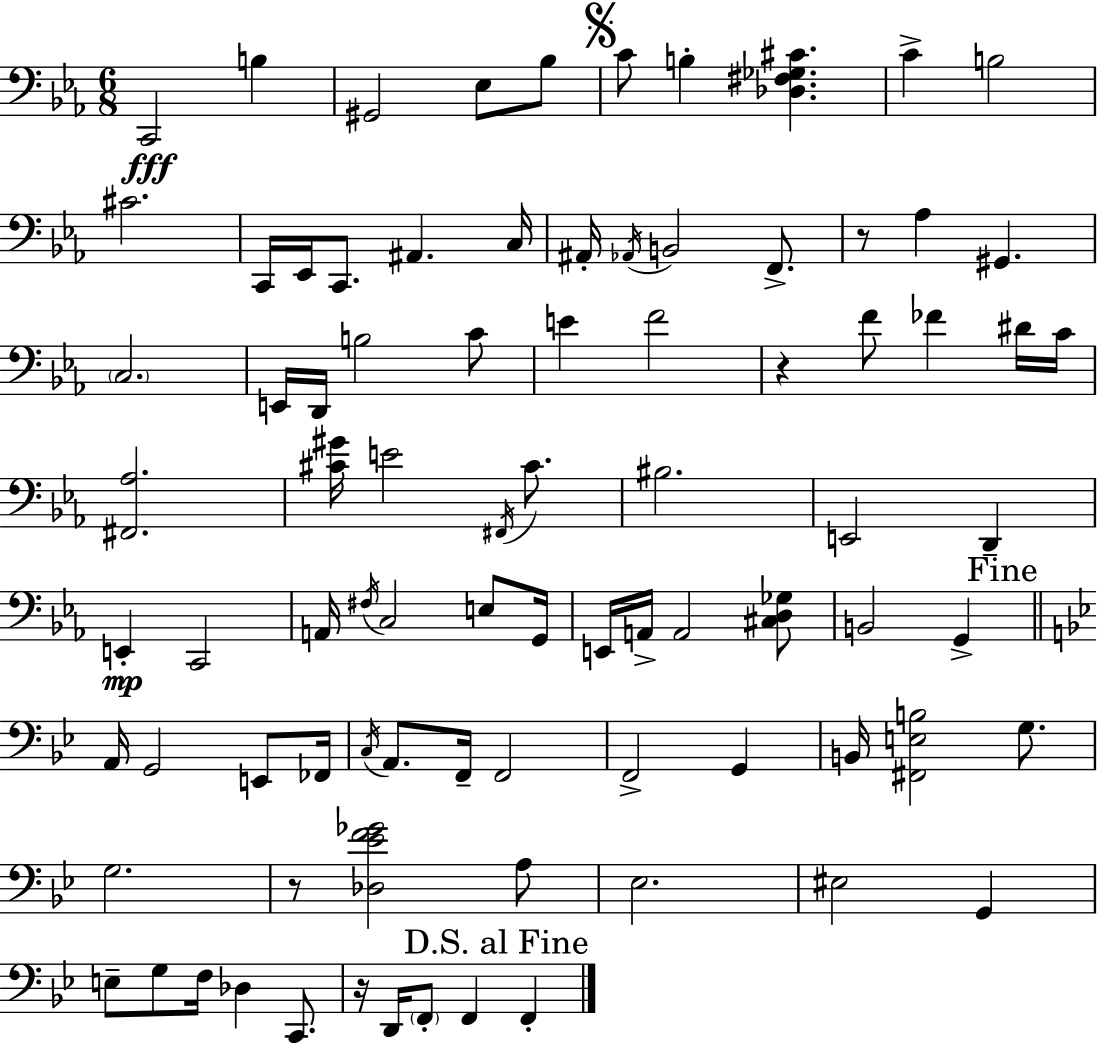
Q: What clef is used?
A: bass